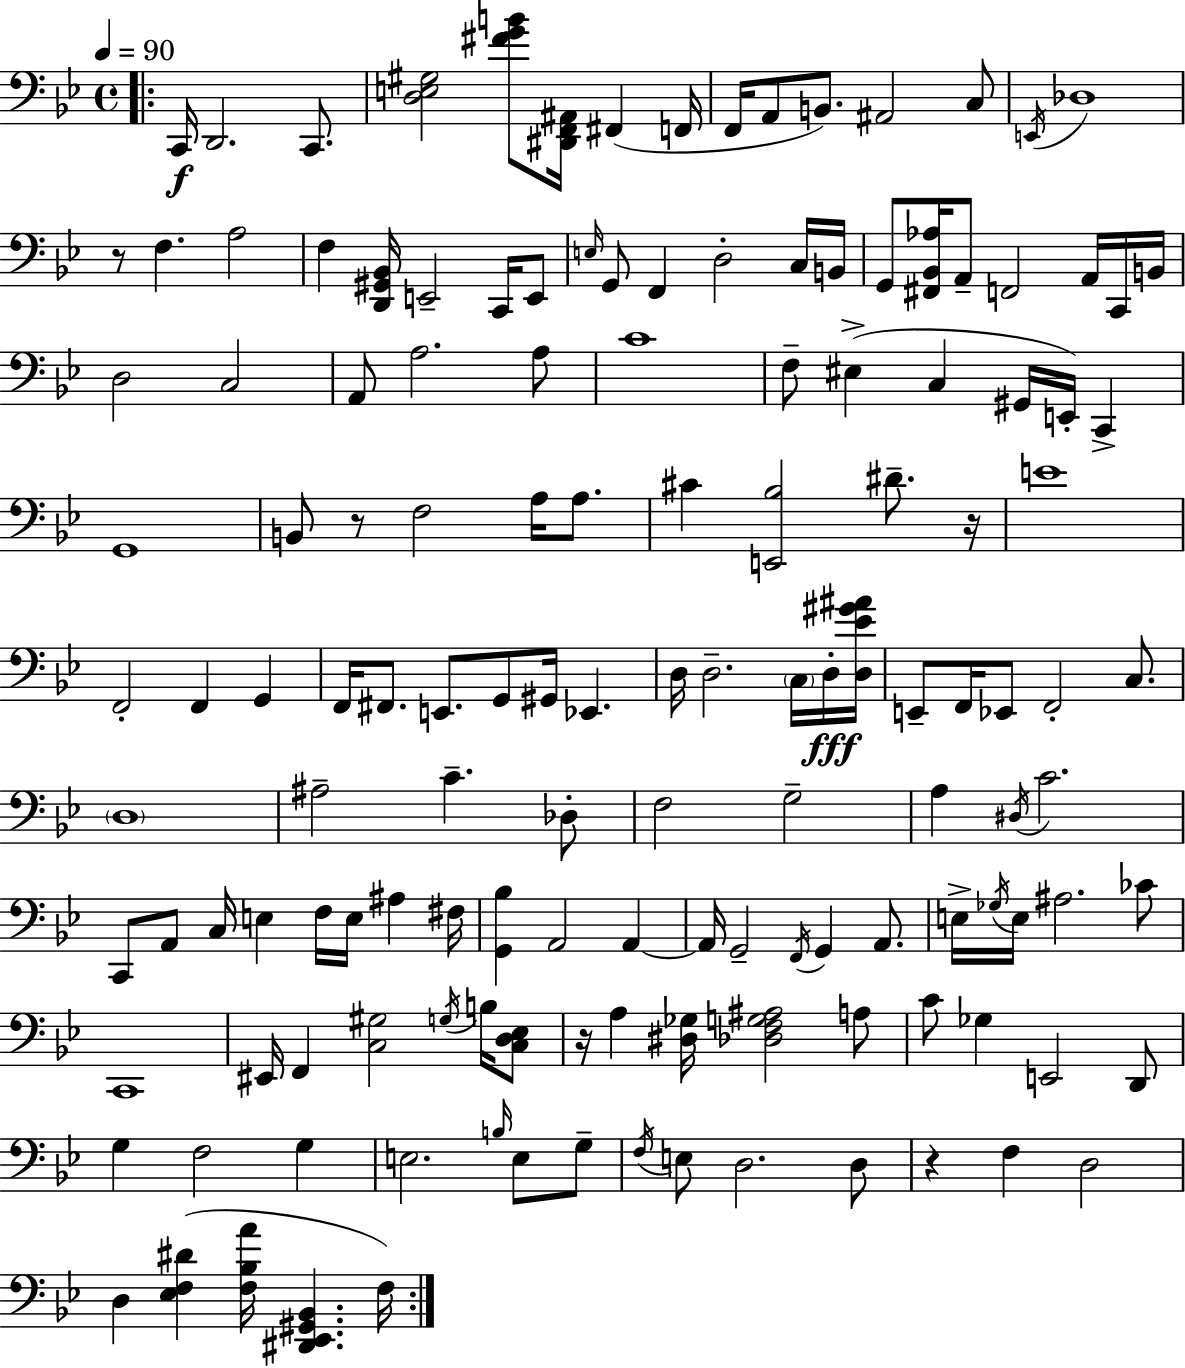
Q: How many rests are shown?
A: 5